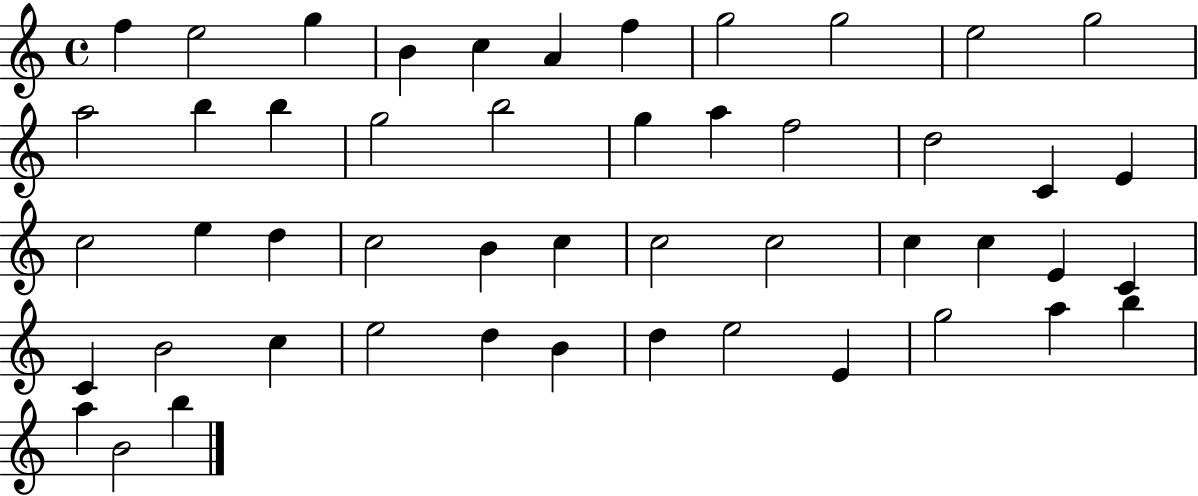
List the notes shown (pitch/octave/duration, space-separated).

F5/q E5/h G5/q B4/q C5/q A4/q F5/q G5/h G5/h E5/h G5/h A5/h B5/q B5/q G5/h B5/h G5/q A5/q F5/h D5/h C4/q E4/q C5/h E5/q D5/q C5/h B4/q C5/q C5/h C5/h C5/q C5/q E4/q C4/q C4/q B4/h C5/q E5/h D5/q B4/q D5/q E5/h E4/q G5/h A5/q B5/q A5/q B4/h B5/q